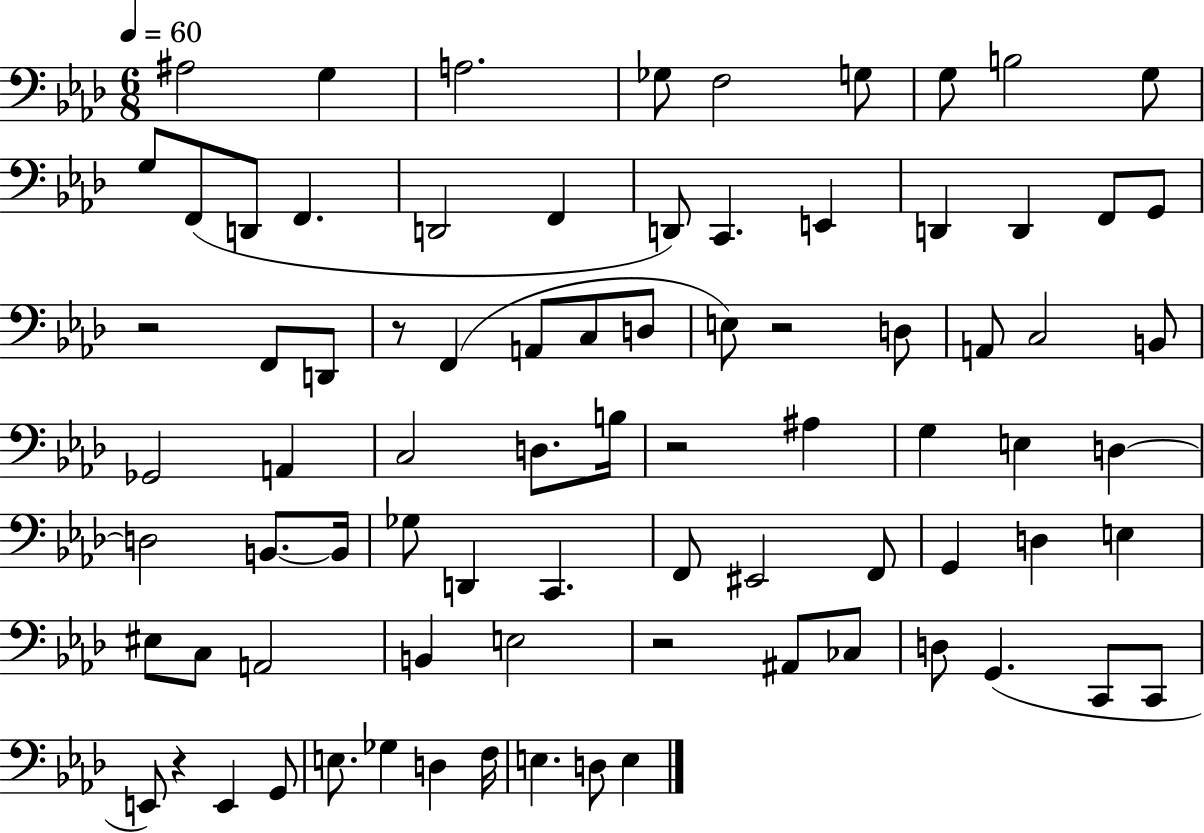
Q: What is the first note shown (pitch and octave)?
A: A#3